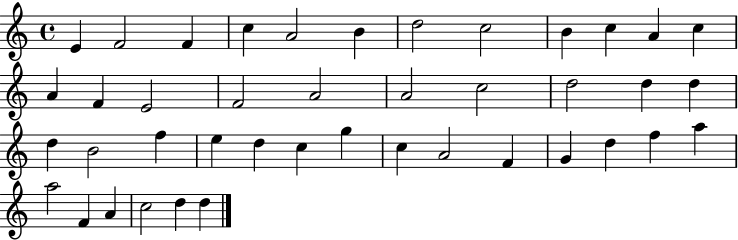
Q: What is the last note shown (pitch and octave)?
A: D5